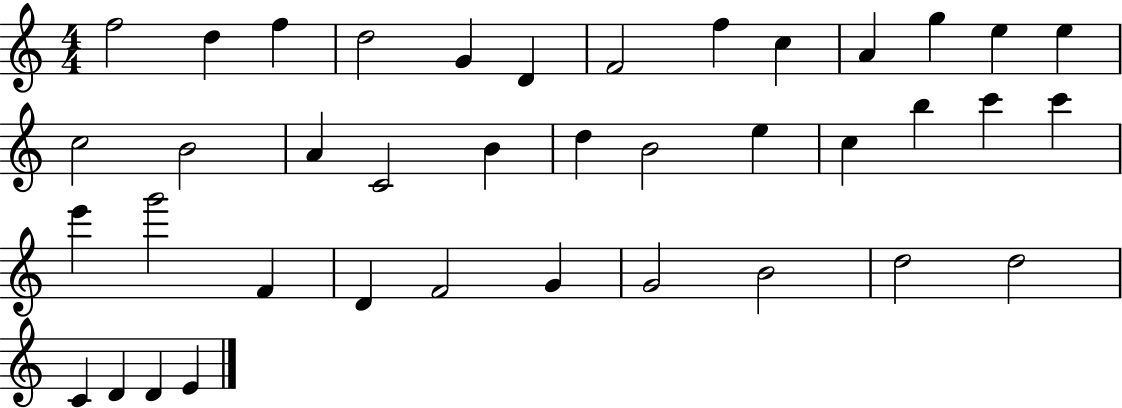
{
  \clef treble
  \numericTimeSignature
  \time 4/4
  \key c \major
  f''2 d''4 f''4 | d''2 g'4 d'4 | f'2 f''4 c''4 | a'4 g''4 e''4 e''4 | \break c''2 b'2 | a'4 c'2 b'4 | d''4 b'2 e''4 | c''4 b''4 c'''4 c'''4 | \break e'''4 g'''2 f'4 | d'4 f'2 g'4 | g'2 b'2 | d''2 d''2 | \break c'4 d'4 d'4 e'4 | \bar "|."
}